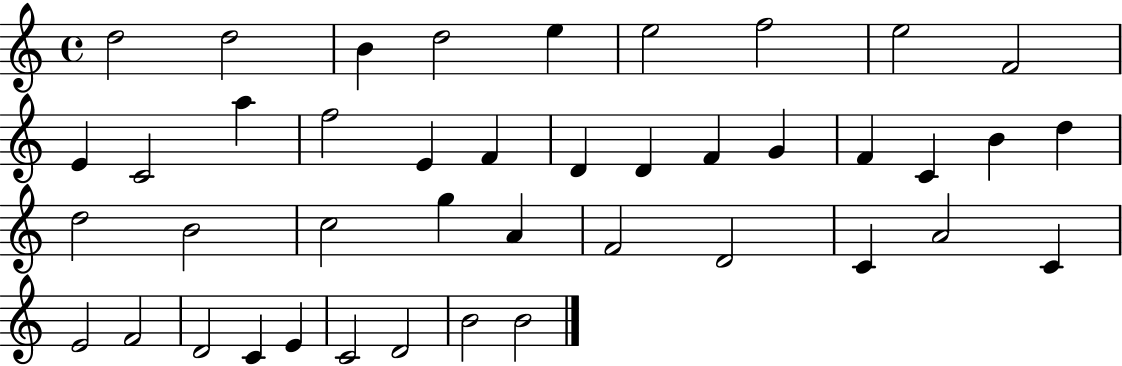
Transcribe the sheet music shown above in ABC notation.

X:1
T:
M:C
L:1/8
K:C
d4 d4 | B2 d4 e2 | e4 f4 | e4 F4 |
E2 C4 a2 | f4 E2 F2 | D2 D2 F2 G2 | F2 C2 B2 d2 |
d4 B4 | c4 g2 A2 | F4 D4 | C2 A4 C2 |
E4 F4 | D4 C2 E2 | C4 D4 | B4 B4 |]